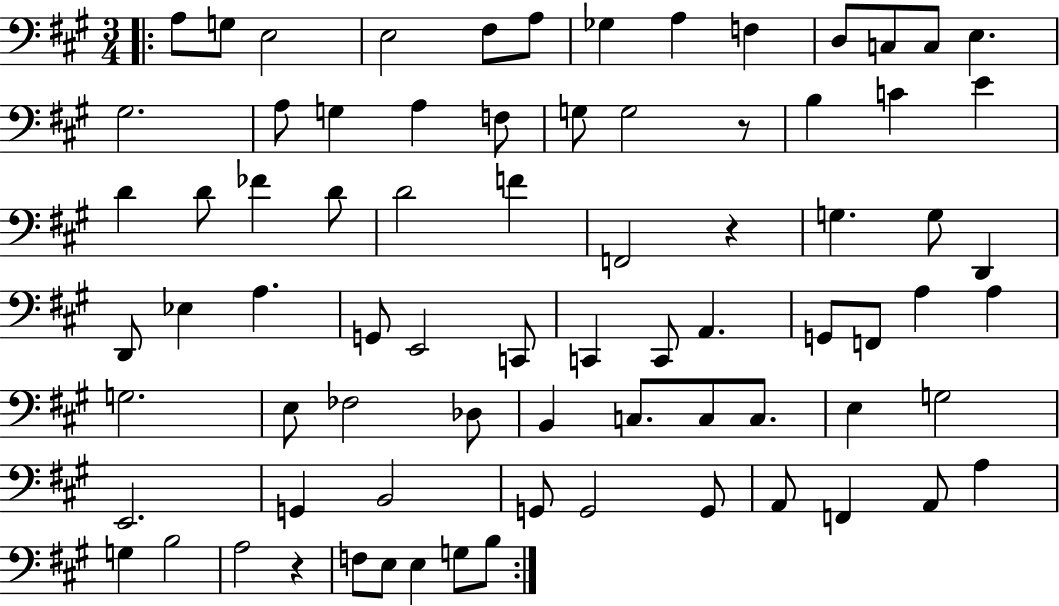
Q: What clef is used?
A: bass